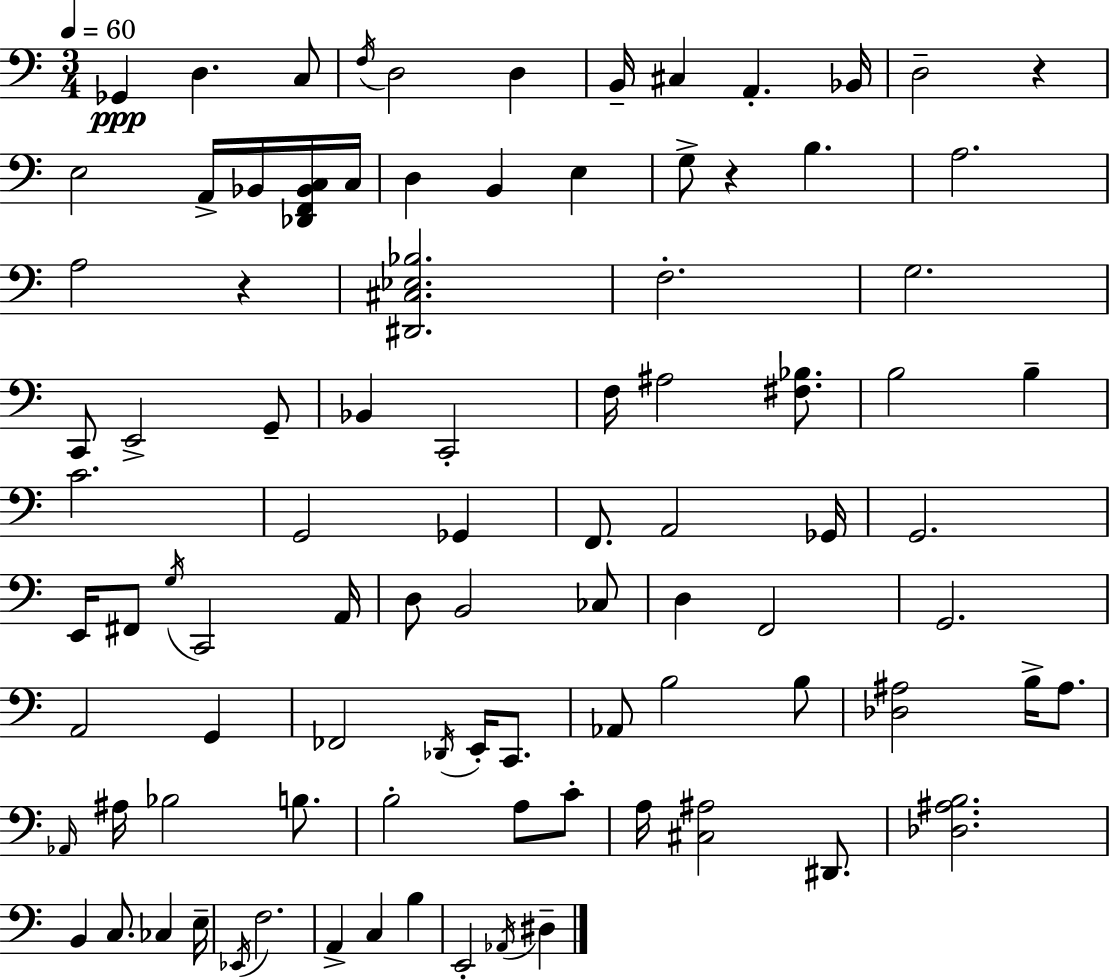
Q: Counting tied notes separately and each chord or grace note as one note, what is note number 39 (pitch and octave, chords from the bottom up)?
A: Gb2